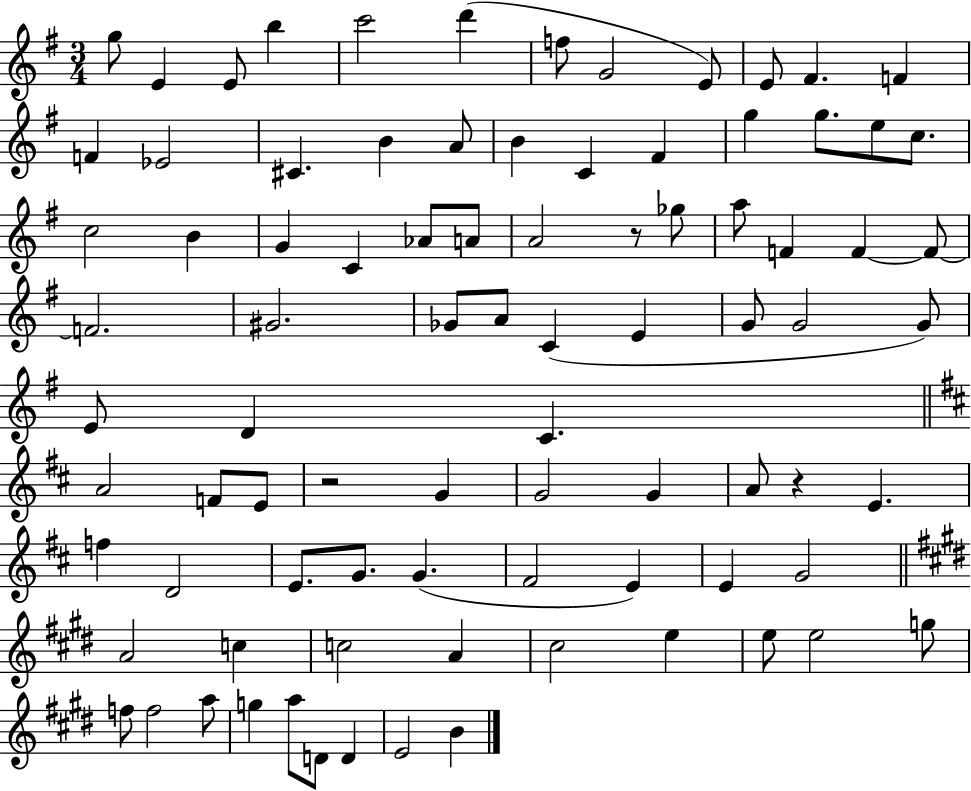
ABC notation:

X:1
T:
M:3/4
L:1/8
K:G
g E2 E b2 | c'4 (d'2 | =f G4 E) | E F3 =F2 |
=F2 _E4 | ^C3 B2 A | B2 C2 F2 | g2 g3/2 e c3/2 |
c4 B2 | G2 C2 _A =A | A4 z _g | a =F2 =F2- =F- |
=F6 | ^G6 | _G A (C2 E2 | G G4 G) |
E D2 C3 ||
K:Bm
A4 =F E | z4 G2 | G4 G2 | A z2 E3 |
=f2 D4 | E3/2 G3/2 (G3 | F4 E2) | E2 G4 ||
K:E
A4 =c2 | =c4 A2 | c4 e2 | e e4 =g |
=f =f4 a | =g2 a =D =D2 | E4 B2 |]